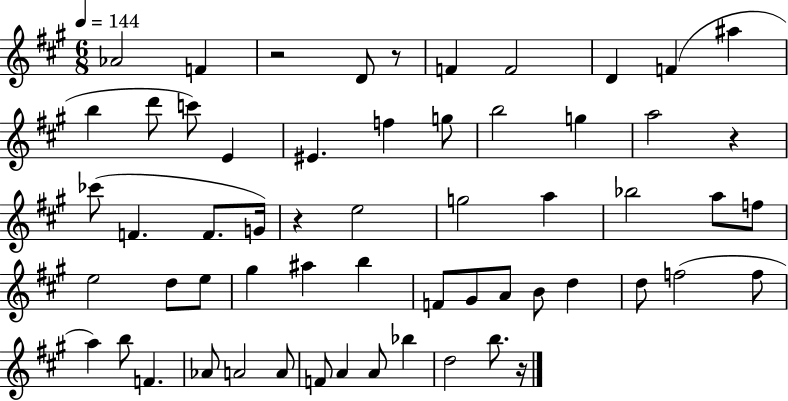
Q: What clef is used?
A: treble